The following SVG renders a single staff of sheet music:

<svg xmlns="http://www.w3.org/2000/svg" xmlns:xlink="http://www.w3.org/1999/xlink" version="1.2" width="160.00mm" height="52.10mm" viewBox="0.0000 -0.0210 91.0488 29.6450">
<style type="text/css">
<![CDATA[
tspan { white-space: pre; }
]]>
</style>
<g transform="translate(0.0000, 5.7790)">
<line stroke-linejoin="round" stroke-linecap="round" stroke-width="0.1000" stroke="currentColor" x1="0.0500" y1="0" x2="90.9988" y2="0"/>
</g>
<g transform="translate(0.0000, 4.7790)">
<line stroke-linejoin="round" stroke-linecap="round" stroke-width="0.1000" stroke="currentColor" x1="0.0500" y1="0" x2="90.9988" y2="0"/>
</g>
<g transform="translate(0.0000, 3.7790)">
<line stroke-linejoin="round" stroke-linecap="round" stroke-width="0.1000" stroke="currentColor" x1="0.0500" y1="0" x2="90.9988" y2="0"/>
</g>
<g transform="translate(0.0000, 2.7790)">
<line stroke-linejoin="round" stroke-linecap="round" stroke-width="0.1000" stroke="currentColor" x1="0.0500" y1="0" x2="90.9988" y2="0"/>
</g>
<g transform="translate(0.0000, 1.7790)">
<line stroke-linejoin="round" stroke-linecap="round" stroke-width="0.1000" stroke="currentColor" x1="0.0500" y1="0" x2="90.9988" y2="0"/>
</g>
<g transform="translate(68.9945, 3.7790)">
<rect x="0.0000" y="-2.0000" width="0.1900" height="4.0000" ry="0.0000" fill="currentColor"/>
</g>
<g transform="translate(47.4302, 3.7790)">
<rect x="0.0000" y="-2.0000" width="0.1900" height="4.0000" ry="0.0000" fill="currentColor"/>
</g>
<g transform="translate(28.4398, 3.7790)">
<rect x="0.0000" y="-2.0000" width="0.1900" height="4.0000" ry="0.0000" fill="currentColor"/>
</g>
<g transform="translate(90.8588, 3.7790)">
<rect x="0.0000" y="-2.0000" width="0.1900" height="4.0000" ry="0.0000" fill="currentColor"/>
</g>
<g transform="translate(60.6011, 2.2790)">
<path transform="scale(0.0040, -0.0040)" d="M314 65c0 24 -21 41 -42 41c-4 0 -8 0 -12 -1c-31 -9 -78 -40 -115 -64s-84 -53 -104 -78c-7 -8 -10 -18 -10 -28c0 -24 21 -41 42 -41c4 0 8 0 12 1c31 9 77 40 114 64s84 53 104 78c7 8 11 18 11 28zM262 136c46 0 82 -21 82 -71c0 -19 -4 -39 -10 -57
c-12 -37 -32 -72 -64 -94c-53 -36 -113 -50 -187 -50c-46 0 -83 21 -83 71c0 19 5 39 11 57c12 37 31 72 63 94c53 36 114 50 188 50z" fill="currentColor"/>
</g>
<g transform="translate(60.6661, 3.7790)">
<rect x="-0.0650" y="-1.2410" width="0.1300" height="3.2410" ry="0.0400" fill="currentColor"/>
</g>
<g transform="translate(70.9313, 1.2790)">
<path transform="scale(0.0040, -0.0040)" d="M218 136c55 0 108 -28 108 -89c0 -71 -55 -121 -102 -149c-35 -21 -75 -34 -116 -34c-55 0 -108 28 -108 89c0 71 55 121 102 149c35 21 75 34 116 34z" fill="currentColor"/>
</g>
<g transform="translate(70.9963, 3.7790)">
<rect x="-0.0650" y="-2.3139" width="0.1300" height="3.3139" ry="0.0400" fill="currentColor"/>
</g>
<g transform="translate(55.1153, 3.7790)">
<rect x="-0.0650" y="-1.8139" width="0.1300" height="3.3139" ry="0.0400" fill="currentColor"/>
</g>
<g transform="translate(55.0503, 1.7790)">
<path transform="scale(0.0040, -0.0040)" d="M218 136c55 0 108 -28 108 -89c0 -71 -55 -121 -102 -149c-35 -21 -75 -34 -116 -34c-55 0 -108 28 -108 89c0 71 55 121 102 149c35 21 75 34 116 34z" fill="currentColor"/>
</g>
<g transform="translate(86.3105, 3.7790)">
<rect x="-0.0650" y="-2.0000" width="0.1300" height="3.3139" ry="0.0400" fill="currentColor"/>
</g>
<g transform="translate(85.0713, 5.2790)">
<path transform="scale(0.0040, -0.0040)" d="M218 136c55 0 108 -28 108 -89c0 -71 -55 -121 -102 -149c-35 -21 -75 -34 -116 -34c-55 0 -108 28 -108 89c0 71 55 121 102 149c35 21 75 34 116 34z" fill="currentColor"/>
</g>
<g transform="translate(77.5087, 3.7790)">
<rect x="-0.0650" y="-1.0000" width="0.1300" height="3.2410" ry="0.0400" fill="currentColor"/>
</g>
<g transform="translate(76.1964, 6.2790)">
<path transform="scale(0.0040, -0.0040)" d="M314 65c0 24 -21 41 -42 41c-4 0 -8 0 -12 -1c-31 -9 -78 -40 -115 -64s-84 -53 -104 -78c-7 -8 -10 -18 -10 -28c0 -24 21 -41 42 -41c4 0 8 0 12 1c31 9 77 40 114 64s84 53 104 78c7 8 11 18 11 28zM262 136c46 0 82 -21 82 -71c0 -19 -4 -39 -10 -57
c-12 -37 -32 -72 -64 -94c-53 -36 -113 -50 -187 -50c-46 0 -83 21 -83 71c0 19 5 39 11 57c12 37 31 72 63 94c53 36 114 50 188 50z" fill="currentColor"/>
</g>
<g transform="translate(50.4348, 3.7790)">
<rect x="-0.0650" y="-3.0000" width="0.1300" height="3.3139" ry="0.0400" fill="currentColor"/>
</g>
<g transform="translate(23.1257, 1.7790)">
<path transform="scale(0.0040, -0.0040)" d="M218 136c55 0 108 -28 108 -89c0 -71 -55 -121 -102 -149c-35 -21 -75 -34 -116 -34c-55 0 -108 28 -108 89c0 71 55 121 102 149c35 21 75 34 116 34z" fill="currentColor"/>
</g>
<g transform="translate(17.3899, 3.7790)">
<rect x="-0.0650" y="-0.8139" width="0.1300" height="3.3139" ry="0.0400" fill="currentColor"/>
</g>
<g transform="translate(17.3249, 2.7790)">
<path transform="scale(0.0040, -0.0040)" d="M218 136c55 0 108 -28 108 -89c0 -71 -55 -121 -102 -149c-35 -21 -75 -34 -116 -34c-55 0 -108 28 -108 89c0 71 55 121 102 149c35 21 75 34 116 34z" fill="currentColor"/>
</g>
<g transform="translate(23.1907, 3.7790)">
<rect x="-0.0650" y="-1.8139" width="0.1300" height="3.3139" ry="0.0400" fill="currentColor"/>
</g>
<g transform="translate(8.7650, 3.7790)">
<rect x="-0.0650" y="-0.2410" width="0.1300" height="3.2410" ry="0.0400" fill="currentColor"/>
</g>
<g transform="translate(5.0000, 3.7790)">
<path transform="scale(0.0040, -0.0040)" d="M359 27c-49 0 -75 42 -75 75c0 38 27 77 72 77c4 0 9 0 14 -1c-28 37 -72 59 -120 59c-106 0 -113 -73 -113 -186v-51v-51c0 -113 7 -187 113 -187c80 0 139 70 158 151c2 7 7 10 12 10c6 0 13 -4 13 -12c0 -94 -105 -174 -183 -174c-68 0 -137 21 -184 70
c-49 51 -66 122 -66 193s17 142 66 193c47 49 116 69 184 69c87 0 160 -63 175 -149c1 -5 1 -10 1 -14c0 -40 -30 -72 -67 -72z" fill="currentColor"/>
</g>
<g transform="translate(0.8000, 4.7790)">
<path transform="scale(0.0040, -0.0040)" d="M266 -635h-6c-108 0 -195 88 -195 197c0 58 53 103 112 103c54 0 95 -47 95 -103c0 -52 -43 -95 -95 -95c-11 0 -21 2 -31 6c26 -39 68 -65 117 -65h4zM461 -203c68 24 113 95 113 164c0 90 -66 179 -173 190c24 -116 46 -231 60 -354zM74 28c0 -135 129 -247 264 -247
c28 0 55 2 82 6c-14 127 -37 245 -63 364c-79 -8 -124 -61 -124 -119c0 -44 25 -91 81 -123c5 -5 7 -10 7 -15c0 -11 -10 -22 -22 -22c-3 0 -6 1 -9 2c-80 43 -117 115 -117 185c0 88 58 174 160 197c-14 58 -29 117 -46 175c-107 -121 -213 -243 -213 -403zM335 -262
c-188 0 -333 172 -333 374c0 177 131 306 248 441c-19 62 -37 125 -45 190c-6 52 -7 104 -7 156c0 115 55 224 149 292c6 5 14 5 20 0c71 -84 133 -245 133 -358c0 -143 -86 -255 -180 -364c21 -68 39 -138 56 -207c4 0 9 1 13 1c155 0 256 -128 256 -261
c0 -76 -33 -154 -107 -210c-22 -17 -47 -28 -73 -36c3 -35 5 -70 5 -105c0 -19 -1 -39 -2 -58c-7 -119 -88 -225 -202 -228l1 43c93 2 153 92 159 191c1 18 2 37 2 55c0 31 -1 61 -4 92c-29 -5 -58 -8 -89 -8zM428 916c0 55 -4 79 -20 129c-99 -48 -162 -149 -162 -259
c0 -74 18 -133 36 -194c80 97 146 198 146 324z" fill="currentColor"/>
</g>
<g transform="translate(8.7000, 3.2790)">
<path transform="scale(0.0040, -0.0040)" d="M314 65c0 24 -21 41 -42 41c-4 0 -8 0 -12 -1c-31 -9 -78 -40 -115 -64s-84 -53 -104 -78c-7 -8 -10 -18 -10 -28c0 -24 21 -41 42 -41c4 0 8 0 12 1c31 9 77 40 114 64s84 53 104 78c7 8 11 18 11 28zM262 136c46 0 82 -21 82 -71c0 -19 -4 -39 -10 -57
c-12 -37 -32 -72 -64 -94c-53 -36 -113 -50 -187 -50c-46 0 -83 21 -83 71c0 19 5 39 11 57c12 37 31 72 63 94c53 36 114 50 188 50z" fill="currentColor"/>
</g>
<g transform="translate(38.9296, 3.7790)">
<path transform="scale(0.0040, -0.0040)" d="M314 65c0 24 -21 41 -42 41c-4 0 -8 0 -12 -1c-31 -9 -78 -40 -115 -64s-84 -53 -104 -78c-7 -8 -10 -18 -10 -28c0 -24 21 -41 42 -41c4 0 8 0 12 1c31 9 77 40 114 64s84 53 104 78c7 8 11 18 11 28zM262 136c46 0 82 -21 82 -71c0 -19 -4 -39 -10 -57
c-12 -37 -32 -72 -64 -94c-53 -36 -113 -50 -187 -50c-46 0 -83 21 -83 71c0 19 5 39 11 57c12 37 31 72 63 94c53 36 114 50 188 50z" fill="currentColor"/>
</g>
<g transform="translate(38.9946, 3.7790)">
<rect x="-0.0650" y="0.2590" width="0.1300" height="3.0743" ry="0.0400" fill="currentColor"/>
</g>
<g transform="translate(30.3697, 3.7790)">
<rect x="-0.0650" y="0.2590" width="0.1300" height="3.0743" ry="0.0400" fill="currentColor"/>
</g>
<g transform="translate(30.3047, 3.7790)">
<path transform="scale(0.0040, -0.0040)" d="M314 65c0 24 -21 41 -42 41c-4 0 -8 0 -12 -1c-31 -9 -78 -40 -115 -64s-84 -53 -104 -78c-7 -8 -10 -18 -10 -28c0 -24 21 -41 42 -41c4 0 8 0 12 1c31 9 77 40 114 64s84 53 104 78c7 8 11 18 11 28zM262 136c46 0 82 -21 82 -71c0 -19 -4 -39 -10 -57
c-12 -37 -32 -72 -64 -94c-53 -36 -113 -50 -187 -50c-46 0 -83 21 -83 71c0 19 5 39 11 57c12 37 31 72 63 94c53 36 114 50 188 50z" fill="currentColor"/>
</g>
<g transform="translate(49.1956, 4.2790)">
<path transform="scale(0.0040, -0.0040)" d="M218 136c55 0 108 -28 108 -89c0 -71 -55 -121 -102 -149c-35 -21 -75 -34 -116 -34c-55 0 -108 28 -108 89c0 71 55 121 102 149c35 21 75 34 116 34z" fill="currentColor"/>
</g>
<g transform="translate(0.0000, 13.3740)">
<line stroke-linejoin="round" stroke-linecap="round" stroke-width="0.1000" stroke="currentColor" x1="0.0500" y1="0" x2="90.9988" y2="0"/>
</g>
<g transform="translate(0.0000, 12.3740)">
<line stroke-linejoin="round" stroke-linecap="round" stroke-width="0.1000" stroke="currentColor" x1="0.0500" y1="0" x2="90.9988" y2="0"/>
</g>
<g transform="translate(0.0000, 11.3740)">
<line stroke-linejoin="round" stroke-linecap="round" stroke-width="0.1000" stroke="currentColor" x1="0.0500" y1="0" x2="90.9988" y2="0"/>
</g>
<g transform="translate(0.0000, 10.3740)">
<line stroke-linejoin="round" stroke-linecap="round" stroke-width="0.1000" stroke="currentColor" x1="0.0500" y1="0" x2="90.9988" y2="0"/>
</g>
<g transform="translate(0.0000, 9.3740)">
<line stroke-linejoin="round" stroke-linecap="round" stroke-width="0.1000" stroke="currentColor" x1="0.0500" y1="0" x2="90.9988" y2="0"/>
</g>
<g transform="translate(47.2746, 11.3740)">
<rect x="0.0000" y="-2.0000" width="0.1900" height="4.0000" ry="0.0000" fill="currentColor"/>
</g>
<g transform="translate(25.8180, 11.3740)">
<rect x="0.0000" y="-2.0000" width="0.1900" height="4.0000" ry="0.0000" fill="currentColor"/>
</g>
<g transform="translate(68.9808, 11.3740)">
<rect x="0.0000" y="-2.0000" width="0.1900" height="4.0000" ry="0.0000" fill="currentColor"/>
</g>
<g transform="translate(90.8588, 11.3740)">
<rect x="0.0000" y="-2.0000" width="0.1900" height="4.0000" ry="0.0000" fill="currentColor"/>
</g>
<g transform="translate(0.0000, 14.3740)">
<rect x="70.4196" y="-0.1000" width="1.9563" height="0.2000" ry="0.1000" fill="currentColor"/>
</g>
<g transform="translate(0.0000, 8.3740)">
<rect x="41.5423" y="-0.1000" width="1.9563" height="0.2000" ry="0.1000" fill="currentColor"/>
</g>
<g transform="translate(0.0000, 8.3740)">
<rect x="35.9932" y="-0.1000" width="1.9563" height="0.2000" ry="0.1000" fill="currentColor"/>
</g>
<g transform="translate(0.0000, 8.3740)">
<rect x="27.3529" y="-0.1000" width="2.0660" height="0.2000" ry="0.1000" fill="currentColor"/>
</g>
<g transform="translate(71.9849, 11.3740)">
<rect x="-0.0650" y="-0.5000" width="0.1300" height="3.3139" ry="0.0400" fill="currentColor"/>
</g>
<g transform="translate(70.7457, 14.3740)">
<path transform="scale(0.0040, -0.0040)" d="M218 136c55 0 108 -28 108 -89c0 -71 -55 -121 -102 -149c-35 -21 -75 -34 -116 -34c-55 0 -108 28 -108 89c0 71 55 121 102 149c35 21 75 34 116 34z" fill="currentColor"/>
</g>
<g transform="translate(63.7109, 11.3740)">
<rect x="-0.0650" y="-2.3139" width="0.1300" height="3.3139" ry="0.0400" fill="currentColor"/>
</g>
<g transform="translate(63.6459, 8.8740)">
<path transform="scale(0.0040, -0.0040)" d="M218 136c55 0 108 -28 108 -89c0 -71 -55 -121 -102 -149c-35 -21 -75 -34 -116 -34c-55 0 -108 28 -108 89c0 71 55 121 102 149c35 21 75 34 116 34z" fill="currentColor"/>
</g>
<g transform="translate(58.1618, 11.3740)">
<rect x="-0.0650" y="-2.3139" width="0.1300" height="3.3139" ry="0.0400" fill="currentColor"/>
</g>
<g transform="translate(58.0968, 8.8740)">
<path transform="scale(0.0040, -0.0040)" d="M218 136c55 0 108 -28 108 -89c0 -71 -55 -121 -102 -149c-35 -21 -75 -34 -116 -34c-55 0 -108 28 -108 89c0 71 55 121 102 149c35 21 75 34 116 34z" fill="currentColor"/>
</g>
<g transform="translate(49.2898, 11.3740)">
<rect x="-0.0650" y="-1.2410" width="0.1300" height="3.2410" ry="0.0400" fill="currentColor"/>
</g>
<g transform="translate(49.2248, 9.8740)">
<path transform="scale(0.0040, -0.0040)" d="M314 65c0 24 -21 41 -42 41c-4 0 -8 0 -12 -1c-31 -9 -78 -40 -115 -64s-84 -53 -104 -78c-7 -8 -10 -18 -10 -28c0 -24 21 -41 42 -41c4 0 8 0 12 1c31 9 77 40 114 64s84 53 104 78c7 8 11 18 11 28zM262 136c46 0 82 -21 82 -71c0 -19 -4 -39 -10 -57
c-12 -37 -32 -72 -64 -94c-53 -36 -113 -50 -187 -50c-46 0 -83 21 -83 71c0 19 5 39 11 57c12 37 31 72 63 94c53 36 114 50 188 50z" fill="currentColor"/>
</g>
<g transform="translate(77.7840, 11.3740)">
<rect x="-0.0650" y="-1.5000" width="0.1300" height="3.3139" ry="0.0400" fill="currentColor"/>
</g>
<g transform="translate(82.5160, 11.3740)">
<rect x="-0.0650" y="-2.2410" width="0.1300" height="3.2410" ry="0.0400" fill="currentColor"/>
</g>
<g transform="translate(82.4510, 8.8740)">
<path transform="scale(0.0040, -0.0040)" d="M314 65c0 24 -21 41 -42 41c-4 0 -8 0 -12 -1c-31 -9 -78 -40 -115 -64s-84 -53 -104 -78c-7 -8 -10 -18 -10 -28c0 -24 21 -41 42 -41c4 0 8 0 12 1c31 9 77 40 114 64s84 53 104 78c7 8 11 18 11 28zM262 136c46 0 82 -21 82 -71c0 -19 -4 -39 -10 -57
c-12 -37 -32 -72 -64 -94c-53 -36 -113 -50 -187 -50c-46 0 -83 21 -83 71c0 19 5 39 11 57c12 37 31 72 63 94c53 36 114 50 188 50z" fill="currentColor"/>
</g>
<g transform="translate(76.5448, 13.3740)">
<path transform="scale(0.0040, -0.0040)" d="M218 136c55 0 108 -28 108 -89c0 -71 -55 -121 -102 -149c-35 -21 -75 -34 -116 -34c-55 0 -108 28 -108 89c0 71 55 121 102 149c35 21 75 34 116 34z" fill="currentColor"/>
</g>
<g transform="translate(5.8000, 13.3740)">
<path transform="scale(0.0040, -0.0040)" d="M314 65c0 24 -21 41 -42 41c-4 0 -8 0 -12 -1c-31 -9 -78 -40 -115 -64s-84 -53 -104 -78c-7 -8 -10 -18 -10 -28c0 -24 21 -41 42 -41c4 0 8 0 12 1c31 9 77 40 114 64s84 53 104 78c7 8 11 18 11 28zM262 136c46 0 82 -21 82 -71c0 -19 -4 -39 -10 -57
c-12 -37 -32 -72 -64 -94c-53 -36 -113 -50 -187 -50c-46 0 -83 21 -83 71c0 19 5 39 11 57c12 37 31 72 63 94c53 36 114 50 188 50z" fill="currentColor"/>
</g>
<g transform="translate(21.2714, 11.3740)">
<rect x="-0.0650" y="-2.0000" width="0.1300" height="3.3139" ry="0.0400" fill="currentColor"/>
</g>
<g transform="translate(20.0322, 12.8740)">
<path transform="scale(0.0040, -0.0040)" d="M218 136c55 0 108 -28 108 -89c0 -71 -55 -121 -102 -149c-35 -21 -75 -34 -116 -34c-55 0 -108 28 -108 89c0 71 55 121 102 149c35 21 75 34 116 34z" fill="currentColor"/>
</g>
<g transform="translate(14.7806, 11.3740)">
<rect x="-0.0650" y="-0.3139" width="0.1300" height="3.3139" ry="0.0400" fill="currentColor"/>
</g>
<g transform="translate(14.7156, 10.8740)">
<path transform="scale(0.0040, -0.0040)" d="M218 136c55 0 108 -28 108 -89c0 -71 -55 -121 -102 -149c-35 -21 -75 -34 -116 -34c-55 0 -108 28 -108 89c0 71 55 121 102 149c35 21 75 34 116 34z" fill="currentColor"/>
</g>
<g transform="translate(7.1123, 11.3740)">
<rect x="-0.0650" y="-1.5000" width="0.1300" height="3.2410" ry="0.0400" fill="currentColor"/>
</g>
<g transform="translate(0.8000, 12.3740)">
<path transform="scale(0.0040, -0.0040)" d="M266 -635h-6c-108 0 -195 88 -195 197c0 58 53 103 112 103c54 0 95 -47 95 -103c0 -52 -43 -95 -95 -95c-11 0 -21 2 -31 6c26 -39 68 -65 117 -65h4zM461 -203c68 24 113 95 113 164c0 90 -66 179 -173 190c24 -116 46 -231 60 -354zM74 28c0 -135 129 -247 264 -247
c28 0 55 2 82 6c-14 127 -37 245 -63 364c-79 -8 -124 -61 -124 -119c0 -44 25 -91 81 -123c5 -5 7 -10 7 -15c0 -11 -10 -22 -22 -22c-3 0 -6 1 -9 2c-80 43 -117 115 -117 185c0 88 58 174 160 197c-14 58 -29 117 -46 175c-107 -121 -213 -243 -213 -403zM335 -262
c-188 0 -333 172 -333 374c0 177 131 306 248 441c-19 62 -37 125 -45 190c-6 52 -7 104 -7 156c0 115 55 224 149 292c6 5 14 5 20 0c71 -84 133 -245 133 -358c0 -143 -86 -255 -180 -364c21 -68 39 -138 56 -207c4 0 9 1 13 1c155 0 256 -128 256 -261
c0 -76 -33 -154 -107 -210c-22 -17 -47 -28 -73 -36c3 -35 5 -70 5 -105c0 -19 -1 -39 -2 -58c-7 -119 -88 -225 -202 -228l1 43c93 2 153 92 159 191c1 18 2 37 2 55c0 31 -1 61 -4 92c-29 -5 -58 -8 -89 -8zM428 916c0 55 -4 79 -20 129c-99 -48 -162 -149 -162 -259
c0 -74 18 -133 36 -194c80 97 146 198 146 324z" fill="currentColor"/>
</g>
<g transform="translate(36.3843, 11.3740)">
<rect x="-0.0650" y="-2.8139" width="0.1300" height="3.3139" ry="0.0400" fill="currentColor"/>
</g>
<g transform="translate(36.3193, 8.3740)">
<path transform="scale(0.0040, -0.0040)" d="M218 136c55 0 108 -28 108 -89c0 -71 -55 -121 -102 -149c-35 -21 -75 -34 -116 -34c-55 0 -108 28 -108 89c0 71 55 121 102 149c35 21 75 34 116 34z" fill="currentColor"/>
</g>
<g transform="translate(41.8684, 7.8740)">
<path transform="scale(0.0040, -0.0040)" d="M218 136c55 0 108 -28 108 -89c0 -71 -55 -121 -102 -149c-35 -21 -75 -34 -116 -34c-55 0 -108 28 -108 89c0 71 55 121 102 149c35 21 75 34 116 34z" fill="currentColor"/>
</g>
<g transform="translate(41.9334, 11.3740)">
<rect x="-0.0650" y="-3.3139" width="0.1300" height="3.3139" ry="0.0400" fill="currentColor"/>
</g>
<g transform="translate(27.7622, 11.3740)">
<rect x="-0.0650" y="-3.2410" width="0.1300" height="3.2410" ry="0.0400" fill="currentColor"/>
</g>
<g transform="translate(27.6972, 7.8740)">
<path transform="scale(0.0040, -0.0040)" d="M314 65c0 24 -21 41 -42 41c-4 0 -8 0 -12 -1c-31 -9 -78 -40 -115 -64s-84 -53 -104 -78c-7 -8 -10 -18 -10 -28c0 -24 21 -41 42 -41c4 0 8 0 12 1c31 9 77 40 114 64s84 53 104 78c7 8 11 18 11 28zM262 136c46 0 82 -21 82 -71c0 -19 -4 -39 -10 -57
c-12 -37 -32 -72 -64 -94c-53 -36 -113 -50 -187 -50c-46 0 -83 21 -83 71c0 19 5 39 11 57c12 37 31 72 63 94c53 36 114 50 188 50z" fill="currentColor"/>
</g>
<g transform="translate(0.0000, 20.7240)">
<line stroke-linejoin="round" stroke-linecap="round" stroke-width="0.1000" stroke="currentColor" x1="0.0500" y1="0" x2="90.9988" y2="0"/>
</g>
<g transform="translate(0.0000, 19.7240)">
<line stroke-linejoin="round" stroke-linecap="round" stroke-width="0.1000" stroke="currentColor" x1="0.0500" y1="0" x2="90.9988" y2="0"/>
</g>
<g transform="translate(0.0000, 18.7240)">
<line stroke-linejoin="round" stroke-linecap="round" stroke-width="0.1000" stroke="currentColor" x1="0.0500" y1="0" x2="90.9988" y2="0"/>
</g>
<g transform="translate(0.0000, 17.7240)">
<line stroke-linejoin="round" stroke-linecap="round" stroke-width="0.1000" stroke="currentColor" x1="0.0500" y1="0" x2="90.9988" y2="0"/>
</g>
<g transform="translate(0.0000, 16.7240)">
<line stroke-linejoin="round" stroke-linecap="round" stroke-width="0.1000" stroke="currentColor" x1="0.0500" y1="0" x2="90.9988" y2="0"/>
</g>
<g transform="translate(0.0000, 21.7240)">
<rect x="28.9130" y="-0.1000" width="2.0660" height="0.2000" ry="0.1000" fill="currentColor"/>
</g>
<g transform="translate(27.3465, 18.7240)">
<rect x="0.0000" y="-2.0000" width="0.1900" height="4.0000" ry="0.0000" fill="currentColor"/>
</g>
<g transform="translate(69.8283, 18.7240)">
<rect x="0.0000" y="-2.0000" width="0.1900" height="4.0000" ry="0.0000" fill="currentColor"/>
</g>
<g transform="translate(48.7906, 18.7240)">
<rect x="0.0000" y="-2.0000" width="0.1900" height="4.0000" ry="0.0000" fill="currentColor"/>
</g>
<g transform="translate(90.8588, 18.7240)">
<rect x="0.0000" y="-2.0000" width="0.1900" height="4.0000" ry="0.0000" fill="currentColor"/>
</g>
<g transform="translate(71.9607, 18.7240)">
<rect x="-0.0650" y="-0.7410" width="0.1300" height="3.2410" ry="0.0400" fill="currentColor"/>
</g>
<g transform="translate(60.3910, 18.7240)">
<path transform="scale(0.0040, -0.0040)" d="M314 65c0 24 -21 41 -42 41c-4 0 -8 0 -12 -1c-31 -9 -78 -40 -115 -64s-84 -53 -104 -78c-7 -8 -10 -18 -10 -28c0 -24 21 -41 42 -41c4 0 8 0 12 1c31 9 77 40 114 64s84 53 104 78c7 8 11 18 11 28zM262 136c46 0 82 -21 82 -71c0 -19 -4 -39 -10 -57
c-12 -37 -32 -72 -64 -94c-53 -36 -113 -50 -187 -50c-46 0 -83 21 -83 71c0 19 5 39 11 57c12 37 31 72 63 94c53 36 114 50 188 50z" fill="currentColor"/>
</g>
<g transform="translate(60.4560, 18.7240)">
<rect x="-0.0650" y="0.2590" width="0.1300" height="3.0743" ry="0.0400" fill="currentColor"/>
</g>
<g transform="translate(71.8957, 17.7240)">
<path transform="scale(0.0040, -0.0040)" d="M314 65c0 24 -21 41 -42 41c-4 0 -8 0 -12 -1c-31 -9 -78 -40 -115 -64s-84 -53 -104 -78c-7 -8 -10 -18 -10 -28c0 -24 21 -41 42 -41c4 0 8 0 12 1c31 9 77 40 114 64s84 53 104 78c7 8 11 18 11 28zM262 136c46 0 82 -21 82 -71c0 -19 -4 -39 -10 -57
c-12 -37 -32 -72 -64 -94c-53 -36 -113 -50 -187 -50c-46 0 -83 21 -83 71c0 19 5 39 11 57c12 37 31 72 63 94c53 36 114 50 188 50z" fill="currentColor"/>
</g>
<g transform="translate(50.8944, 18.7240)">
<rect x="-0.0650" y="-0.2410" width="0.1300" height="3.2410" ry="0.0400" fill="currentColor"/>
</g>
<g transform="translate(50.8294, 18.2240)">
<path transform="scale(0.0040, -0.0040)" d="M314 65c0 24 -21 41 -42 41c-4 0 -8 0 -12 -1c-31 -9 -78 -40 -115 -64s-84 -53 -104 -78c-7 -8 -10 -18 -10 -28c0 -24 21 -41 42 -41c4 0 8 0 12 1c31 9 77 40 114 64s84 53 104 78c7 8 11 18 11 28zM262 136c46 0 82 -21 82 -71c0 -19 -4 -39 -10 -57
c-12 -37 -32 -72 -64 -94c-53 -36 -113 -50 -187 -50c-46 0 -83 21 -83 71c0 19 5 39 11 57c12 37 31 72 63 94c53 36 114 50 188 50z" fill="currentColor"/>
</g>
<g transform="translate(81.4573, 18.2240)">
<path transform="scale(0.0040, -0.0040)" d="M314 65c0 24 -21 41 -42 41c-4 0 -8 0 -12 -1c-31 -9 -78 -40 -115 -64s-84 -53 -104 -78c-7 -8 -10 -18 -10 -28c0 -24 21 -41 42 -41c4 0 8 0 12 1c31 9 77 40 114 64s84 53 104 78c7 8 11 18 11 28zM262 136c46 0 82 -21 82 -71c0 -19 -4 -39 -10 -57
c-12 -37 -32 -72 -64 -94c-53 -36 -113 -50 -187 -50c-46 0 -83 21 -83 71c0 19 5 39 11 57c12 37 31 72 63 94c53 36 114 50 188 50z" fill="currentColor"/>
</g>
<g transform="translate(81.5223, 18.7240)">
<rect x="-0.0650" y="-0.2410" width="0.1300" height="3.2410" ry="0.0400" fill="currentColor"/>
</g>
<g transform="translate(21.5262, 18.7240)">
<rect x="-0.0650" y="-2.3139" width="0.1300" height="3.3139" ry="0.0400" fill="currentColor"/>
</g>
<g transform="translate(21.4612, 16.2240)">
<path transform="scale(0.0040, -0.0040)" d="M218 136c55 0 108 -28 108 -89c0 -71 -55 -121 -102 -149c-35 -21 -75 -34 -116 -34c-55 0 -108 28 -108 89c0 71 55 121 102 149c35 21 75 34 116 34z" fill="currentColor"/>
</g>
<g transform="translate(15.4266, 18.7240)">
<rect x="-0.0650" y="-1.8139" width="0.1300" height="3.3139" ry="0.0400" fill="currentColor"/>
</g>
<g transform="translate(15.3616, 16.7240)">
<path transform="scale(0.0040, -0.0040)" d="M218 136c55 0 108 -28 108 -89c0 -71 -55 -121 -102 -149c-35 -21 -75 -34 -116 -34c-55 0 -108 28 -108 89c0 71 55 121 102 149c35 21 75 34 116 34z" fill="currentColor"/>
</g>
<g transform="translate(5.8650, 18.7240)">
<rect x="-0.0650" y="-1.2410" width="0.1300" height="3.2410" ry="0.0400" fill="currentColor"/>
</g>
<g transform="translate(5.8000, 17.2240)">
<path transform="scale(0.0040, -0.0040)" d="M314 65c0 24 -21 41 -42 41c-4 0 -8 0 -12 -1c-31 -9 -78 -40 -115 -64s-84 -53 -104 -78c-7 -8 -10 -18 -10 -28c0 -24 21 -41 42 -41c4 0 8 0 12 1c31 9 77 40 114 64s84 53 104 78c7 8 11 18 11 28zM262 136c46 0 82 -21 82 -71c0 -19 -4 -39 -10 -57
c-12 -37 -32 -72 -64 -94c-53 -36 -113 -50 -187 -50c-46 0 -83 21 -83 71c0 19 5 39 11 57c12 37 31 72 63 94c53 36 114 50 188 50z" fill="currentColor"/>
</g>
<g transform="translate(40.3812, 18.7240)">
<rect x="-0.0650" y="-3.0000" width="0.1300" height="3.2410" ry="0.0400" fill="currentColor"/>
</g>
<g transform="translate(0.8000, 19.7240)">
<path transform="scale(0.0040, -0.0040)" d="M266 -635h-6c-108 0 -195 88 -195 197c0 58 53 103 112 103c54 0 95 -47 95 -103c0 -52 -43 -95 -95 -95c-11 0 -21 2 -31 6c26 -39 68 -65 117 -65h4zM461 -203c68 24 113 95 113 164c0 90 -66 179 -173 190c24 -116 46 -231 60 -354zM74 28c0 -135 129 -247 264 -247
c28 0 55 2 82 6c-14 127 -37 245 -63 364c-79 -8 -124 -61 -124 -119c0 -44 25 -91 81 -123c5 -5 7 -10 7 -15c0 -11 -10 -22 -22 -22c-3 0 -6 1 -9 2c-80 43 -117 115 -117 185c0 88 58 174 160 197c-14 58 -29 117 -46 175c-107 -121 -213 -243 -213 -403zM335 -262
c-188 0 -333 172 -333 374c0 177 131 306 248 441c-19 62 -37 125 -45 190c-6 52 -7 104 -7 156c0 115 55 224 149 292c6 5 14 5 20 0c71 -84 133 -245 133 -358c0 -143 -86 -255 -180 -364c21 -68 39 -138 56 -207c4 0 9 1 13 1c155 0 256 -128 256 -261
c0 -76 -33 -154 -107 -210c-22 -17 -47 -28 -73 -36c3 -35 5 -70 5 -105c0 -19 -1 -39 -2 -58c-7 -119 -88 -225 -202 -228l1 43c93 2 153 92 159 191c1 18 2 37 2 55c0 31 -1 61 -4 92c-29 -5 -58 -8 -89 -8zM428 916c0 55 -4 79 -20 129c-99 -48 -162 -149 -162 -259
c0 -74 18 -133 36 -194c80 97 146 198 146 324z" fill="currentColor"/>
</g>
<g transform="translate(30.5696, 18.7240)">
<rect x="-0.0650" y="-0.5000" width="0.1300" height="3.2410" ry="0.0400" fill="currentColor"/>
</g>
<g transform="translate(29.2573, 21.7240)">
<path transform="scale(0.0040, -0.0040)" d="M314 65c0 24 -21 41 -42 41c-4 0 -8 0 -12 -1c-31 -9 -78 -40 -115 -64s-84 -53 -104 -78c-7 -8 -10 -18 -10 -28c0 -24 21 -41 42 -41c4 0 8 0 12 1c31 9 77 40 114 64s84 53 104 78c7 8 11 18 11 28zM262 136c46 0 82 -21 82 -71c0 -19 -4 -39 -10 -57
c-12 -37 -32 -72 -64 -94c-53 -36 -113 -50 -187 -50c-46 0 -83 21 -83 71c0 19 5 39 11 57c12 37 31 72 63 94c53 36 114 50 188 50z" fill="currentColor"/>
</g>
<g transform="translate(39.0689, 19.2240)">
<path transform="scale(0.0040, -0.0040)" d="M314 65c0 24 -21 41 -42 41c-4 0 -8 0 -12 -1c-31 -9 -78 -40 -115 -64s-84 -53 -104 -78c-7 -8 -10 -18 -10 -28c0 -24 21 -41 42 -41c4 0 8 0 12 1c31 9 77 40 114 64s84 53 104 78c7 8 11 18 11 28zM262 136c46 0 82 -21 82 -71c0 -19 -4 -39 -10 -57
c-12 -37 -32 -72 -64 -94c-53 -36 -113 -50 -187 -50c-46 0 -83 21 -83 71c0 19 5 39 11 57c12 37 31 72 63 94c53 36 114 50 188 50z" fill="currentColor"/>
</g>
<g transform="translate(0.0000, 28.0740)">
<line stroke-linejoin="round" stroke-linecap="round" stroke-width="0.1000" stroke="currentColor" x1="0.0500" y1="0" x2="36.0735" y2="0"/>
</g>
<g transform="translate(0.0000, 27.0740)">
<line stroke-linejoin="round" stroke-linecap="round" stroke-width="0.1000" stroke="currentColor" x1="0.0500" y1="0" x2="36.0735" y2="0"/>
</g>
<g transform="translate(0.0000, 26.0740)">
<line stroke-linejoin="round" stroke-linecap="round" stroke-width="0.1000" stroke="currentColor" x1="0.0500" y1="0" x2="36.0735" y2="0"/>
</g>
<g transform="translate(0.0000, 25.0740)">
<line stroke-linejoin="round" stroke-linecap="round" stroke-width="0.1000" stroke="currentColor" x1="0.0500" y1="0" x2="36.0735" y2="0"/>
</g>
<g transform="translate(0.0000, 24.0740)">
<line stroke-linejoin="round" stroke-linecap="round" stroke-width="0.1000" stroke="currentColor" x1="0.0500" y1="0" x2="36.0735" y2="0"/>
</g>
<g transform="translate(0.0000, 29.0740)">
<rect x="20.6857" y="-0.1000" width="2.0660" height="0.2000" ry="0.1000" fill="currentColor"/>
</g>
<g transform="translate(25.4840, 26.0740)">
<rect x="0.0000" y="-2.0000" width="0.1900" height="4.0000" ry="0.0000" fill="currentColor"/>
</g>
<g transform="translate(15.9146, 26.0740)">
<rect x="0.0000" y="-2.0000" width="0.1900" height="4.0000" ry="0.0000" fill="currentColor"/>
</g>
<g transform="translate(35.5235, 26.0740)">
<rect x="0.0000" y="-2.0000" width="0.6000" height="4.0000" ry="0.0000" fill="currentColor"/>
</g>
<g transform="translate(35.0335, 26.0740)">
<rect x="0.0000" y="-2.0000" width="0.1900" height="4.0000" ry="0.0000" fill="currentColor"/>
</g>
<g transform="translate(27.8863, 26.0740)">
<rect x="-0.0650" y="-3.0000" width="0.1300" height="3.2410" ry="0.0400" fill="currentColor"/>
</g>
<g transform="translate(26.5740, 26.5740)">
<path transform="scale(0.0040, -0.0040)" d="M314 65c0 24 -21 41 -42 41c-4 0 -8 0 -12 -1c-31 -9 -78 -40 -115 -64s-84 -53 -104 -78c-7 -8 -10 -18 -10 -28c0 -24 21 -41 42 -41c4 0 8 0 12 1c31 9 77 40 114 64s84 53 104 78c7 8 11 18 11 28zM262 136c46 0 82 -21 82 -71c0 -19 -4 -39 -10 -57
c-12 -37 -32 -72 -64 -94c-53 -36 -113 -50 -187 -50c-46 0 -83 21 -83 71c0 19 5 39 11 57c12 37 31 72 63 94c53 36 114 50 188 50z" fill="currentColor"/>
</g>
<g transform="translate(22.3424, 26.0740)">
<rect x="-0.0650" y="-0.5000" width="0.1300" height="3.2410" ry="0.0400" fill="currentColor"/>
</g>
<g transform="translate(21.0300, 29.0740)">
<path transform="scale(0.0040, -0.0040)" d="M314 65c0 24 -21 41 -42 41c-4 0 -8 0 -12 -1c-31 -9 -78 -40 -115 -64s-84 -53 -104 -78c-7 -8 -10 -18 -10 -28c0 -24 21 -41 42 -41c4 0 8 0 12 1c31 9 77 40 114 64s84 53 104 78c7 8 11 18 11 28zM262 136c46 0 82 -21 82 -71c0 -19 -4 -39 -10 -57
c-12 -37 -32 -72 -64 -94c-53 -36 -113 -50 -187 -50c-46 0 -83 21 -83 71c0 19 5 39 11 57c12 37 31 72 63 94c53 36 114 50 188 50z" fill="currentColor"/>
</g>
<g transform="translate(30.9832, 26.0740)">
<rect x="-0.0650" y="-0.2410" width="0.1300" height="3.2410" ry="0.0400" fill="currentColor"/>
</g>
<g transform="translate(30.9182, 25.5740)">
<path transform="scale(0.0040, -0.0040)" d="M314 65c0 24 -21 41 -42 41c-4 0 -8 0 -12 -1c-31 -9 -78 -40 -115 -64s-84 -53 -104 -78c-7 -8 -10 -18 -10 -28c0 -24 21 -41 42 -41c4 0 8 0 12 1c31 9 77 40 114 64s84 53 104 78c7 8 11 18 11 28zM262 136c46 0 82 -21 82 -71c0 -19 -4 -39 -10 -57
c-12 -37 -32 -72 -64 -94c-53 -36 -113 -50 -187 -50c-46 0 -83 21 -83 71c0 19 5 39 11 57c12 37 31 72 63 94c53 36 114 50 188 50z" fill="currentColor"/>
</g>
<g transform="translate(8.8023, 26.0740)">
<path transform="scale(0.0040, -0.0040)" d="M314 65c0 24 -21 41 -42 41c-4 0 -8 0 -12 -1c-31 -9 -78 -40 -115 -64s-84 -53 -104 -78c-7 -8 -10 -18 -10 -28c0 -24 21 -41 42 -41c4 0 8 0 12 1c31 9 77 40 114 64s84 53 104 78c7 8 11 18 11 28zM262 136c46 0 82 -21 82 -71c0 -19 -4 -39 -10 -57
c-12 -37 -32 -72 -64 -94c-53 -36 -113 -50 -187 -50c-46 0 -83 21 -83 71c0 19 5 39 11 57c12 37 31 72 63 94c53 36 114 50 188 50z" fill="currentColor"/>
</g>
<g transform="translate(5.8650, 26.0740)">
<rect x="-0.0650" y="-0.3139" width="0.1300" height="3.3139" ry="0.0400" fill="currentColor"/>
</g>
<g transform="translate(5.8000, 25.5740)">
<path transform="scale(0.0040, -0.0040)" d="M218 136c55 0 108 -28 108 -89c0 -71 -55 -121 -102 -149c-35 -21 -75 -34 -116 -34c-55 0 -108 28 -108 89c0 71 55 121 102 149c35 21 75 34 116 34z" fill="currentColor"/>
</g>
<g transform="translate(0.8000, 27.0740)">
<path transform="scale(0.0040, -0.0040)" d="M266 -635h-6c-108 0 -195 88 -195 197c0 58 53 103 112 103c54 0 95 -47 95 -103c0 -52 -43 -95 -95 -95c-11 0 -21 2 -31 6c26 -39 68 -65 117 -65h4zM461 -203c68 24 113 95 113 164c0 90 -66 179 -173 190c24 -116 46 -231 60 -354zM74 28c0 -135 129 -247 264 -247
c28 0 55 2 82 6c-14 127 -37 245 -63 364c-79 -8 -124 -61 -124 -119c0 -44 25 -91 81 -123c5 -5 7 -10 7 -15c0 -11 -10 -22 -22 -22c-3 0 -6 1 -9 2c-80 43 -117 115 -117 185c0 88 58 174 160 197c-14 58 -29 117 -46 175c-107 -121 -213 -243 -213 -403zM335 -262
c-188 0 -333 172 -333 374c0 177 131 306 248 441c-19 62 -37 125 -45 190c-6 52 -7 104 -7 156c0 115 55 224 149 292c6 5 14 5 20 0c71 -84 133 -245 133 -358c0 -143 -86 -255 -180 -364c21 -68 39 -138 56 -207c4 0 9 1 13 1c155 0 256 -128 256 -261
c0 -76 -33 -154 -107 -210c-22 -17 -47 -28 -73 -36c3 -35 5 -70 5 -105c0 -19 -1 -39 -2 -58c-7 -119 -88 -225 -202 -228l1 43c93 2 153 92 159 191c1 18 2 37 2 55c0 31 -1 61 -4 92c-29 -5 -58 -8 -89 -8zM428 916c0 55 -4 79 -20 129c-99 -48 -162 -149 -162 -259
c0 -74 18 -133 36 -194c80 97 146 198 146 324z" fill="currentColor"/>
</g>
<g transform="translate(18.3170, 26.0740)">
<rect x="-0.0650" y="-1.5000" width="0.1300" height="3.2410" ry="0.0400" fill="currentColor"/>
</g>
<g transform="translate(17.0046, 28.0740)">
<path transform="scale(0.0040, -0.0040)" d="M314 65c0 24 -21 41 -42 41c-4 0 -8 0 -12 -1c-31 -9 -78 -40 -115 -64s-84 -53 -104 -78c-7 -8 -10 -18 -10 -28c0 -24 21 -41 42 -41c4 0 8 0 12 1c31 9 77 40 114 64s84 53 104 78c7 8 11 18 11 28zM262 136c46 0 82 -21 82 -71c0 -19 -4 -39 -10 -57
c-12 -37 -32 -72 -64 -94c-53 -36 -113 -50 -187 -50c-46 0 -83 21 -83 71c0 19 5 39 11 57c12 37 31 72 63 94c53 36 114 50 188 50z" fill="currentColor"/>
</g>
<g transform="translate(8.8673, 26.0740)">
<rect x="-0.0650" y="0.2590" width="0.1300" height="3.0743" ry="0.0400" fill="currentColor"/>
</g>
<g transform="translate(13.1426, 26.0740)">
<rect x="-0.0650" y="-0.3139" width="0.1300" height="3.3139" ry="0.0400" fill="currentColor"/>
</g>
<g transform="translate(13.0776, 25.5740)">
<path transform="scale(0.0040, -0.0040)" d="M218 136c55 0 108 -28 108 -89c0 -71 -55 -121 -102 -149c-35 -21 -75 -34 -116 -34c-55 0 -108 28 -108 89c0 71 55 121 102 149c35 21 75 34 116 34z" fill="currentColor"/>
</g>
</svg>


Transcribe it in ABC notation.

X:1
T:
M:C
L:1/8
K:C
c4 d2 f2 | B4 B4 | A2 f2 e4 | g2 D4 F2 |
E4 c2 F2 | b4 a2 b2 | e4 g2 g2 | C2 E2 g4 |
e4 f2 g2 | C4 A4 | c4 B4 | d4 c4 |
c2 B4 c2 | E4 C4 | A4 c4 |]